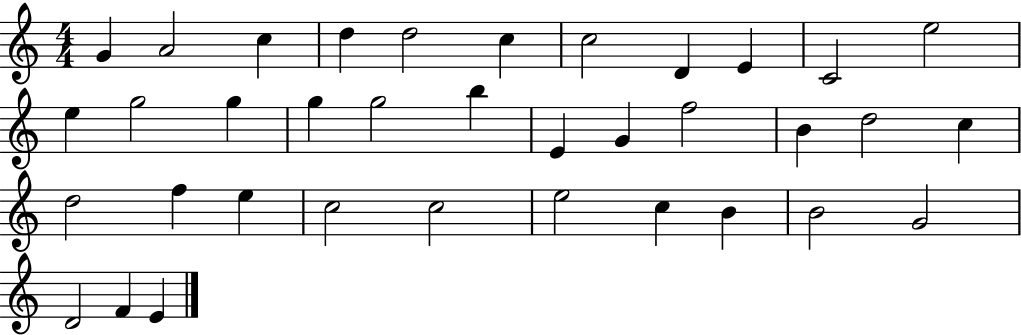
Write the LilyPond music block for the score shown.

{
  \clef treble
  \numericTimeSignature
  \time 4/4
  \key c \major
  g'4 a'2 c''4 | d''4 d''2 c''4 | c''2 d'4 e'4 | c'2 e''2 | \break e''4 g''2 g''4 | g''4 g''2 b''4 | e'4 g'4 f''2 | b'4 d''2 c''4 | \break d''2 f''4 e''4 | c''2 c''2 | e''2 c''4 b'4 | b'2 g'2 | \break d'2 f'4 e'4 | \bar "|."
}